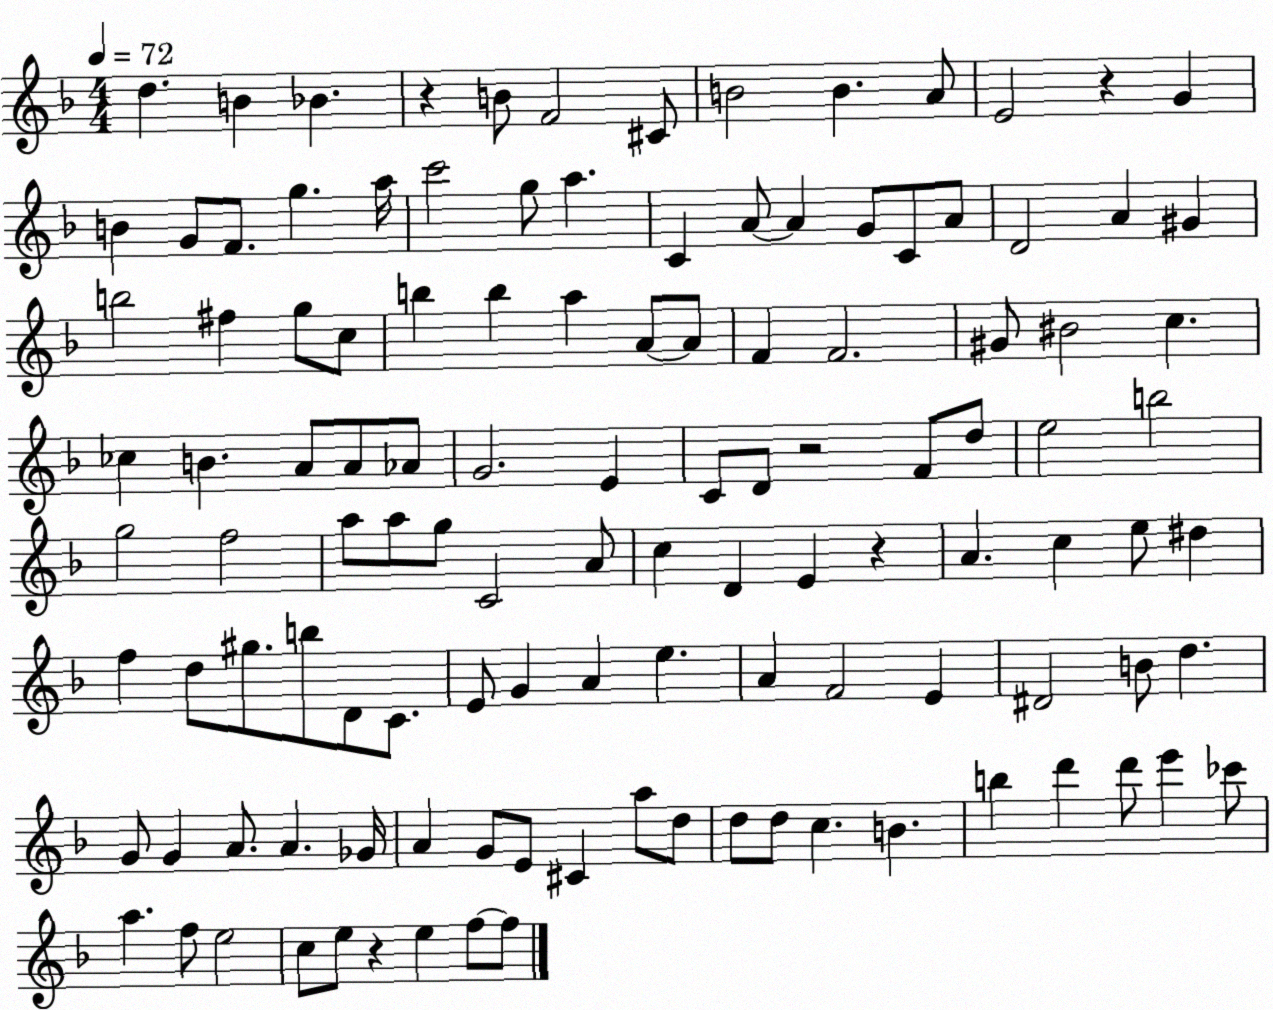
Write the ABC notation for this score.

X:1
T:
M:4/4
L:1/8
Q:1/4=72
K:F
d3 =B2 _B3 | z2 =B F4 ^C | =B4 =B3 A | E4 z2 G2 |
=B2 G F3/2 g3 a/2 | c'4 g a3 | C2 A- A2 G C A | D4 A2 ^G2 |
=b4 ^f2 g c | =b2 =b2 a2 A- A | F2 F6 | ^G ^B4 c3 |
_c2 =B3 A A _A | G6 E2 | C D z4 F d | e4 =b4 |
g4 f4 | a a g C4 A | c2 D2 E2 z2 | A3 c2 e ^d2 |
f2 d ^g3/2 =b D C3/2 | E G2 A2 e3 | A2 F4 E2 | ^D4 =B =d3 |
G G2 A3/2 A3 _G/2 | A2 G E ^C2 a d | d d c3 =B3 | =b2 d'2 d' e'2 _c' |
a3 f e4 | c e z2 e2 f- f |]